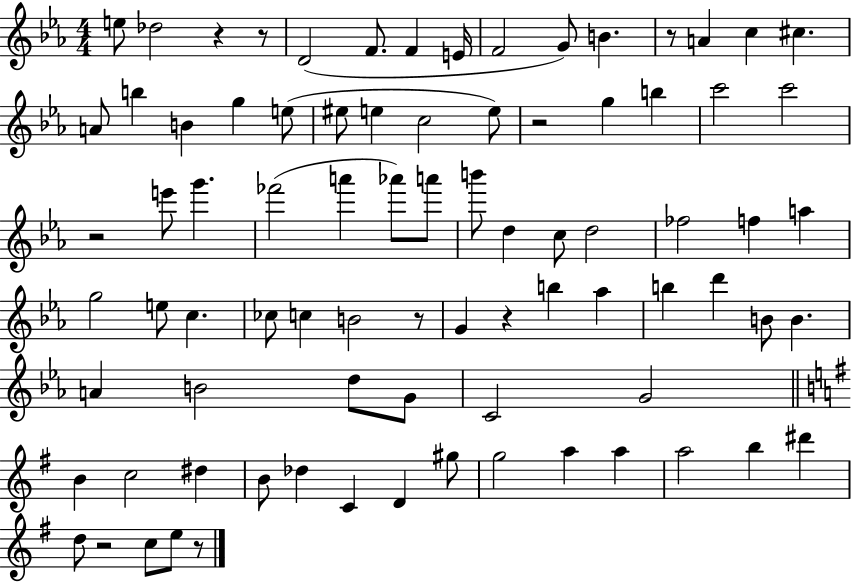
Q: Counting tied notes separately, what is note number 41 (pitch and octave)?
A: C5